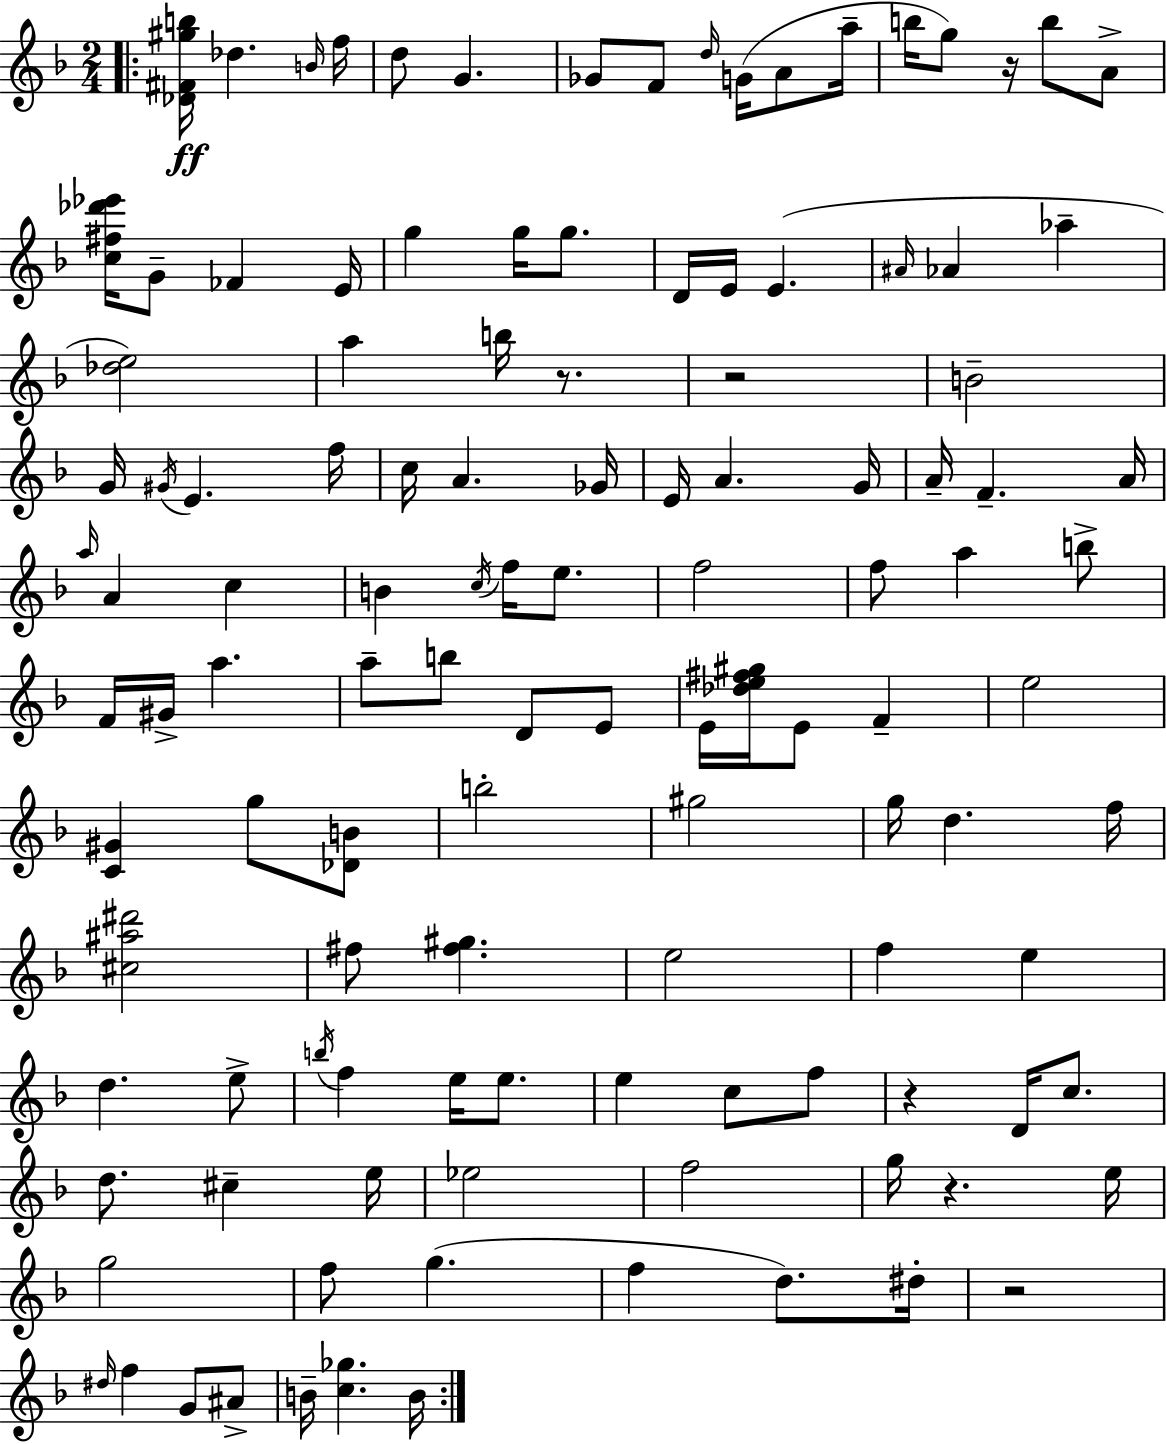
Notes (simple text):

[Db4,F#4,G#5,B5]/s Db5/q. {B4/s} F5/s D5/e G4/q. Gb4/e F4/e {D5/s} G4/s A4/e A5/s B5/s G5/e R/s B5/e A4/e [C5,F#5,Db6,Eb6]/s G4/e Fb4/q E4/s G5/q G5/s G5/e. D4/s E4/s E4/q. {A#4/s} Ab4/q Ab5/q [Db5,E5]/h A5/q B5/s R/e. R/h B4/h G4/s {G#4/s} E4/q. F5/s C5/s A4/q. Gb4/s E4/s A4/q. G4/s A4/s F4/q. A4/s {A5/s} A4/q C5/q B4/q {C5/s} F5/s E5/e. F5/h F5/e A5/q B5/e F4/s G#4/s A5/q. A5/e B5/e D4/e E4/e E4/s [Db5,E5,F#5,G#5]/s E4/e F4/q E5/h [C4,G#4]/q G5/e [Db4,B4]/e B5/h G#5/h G5/s D5/q. F5/s [C#5,A#5,D#6]/h F#5/e [F#5,G#5]/q. E5/h F5/q E5/q D5/q. E5/e {B5/s} F5/q E5/s E5/e. E5/q C5/e F5/e R/q D4/s C5/e. D5/e. C#5/q E5/s Eb5/h F5/h G5/s R/q. E5/s G5/h F5/e G5/q. F5/q D5/e. D#5/s R/h {D#5/s} F5/q G4/e A#4/e B4/s [C5,Gb5]/q. B4/s